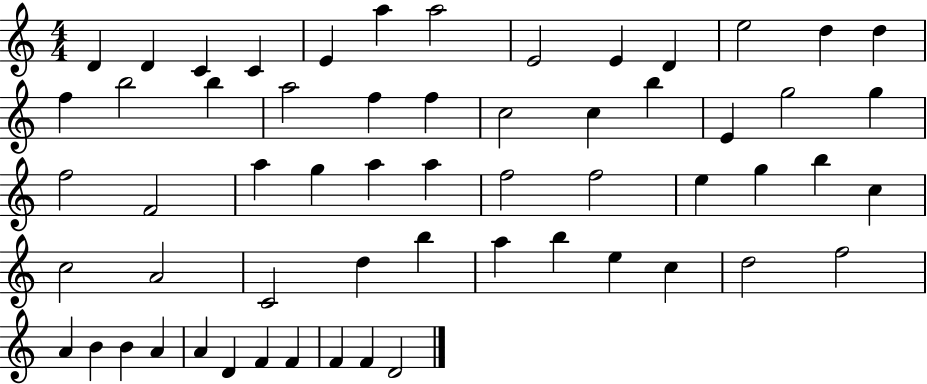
{
  \clef treble
  \numericTimeSignature
  \time 4/4
  \key c \major
  d'4 d'4 c'4 c'4 | e'4 a''4 a''2 | e'2 e'4 d'4 | e''2 d''4 d''4 | \break f''4 b''2 b''4 | a''2 f''4 f''4 | c''2 c''4 b''4 | e'4 g''2 g''4 | \break f''2 f'2 | a''4 g''4 a''4 a''4 | f''2 f''2 | e''4 g''4 b''4 c''4 | \break c''2 a'2 | c'2 d''4 b''4 | a''4 b''4 e''4 c''4 | d''2 f''2 | \break a'4 b'4 b'4 a'4 | a'4 d'4 f'4 f'4 | f'4 f'4 d'2 | \bar "|."
}